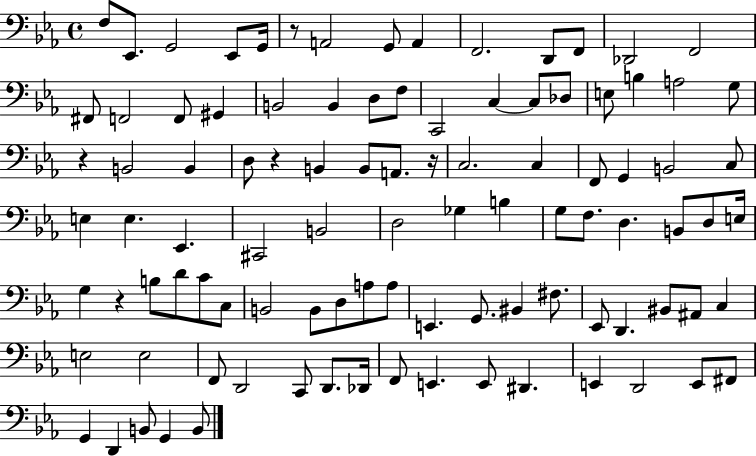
{
  \clef bass
  \time 4/4
  \defaultTimeSignature
  \key ees \major
  f8 ees,8. g,2 ees,8 g,16 | r8 a,2 g,8 a,4 | f,2. d,8 f,8 | des,2 f,2 | \break fis,8 f,2 f,8 gis,4 | b,2 b,4 d8 f8 | c,2 c4~ c8 des8 | e8 b4 a2 g8 | \break r4 b,2 b,4 | d8 r4 b,4 b,8 a,8. r16 | c2. c4 | f,8 g,4 b,2 c8 | \break e4 e4. ees,4. | cis,2 b,2 | d2 ges4 b4 | g8 f8. d4. b,8 d8 e16 | \break g4 r4 b8 d'8 c'8 c8 | b,2 b,8 d8 a8 a8 | e,4. g,8. bis,4 fis8. | ees,8 d,4. bis,8 ais,8 c4 | \break e2 e2 | f,8 d,2 c,8 d,8. des,16 | f,8 e,4. e,8 dis,4. | e,4 d,2 e,8 fis,8 | \break g,4 d,4 b,8 g,4 b,8 | \bar "|."
}